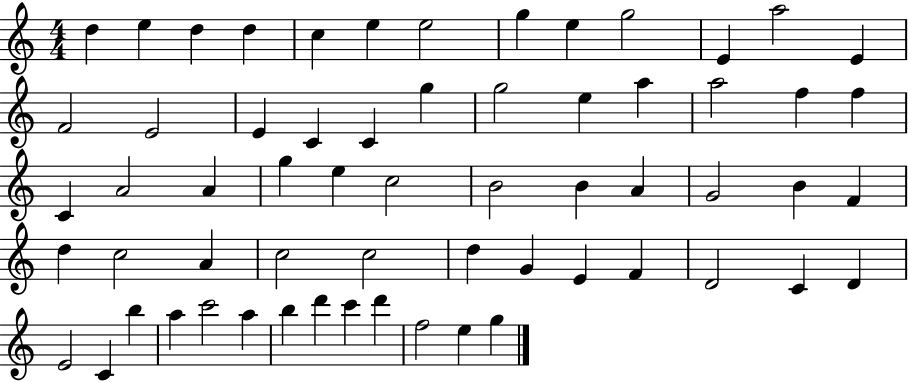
{
  \clef treble
  \numericTimeSignature
  \time 4/4
  \key c \major
  d''4 e''4 d''4 d''4 | c''4 e''4 e''2 | g''4 e''4 g''2 | e'4 a''2 e'4 | \break f'2 e'2 | e'4 c'4 c'4 g''4 | g''2 e''4 a''4 | a''2 f''4 f''4 | \break c'4 a'2 a'4 | g''4 e''4 c''2 | b'2 b'4 a'4 | g'2 b'4 f'4 | \break d''4 c''2 a'4 | c''2 c''2 | d''4 g'4 e'4 f'4 | d'2 c'4 d'4 | \break e'2 c'4 b''4 | a''4 c'''2 a''4 | b''4 d'''4 c'''4 d'''4 | f''2 e''4 g''4 | \break \bar "|."
}